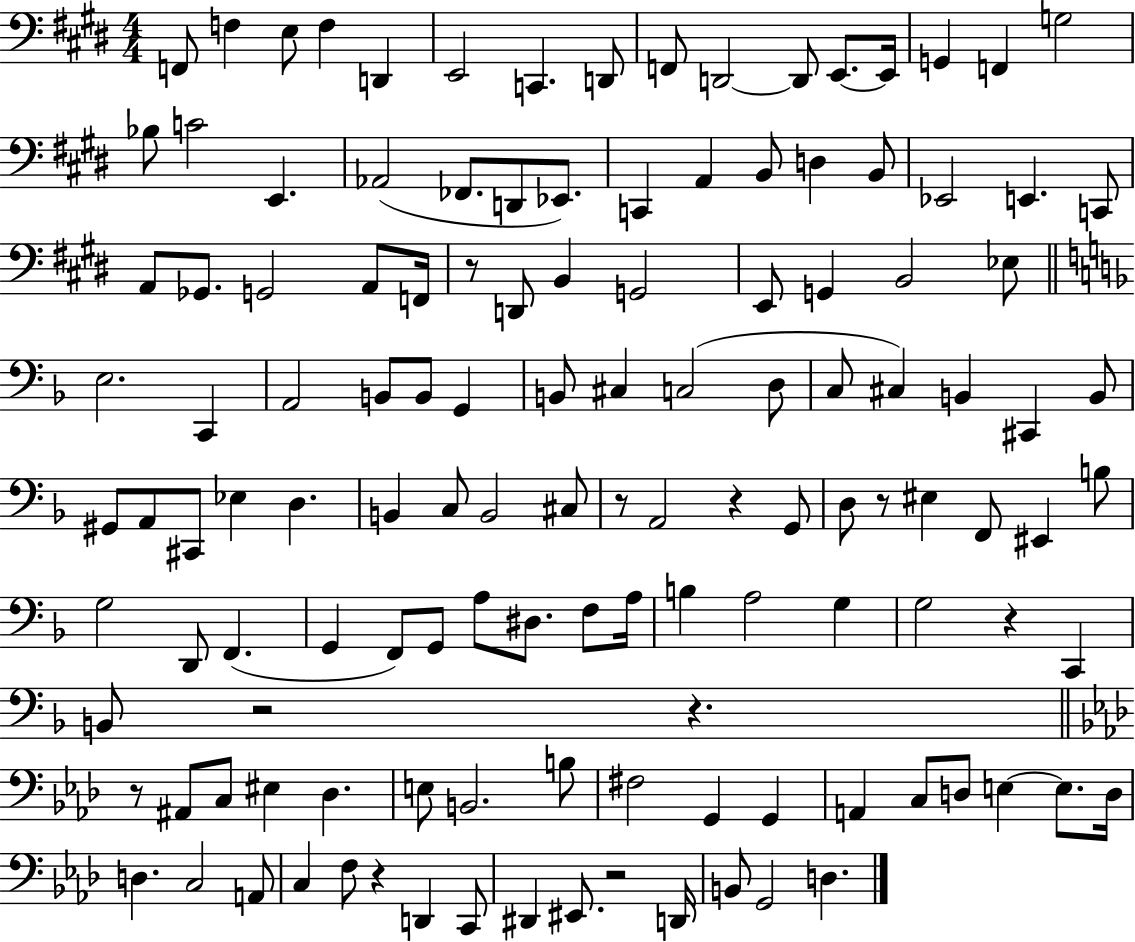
{
  \clef bass
  \numericTimeSignature
  \time 4/4
  \key e \major
  f,8 f4 e8 f4 d,4 | e,2 c,4. d,8 | f,8 d,2~ d,8 e,8.~ e,16 | g,4 f,4 g2 | \break bes8 c'2 e,4. | aes,2( fes,8. d,8 ees,8.) | c,4 a,4 b,8 d4 b,8 | ees,2 e,4. c,8 | \break a,8 ges,8. g,2 a,8 f,16 | r8 d,8 b,4 g,2 | e,8 g,4 b,2 ees8 | \bar "||" \break \key d \minor e2. c,4 | a,2 b,8 b,8 g,4 | b,8 cis4 c2( d8 | c8 cis4) b,4 cis,4 b,8 | \break gis,8 a,8 cis,8 ees4 d4. | b,4 c8 b,2 cis8 | r8 a,2 r4 g,8 | d8 r8 eis4 f,8 eis,4 b8 | \break g2 d,8 f,4.( | g,4 f,8) g,8 a8 dis8. f8 a16 | b4 a2 g4 | g2 r4 c,4 | \break b,8 r2 r4. | \bar "||" \break \key f \minor r8 ais,8 c8 eis4 des4. | e8 b,2. b8 | fis2 g,4 g,4 | a,4 c8 d8 e4~ e8. d16 | \break d4. c2 a,8 | c4 f8 r4 d,4 c,8 | dis,4 eis,8. r2 d,16 | b,8 g,2 d4. | \break \bar "|."
}